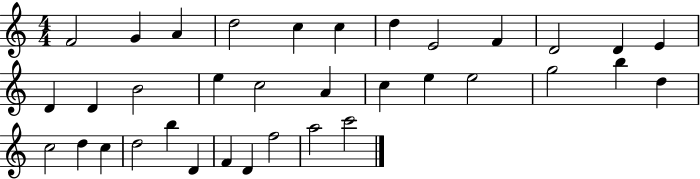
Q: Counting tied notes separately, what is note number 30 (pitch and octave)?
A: D4